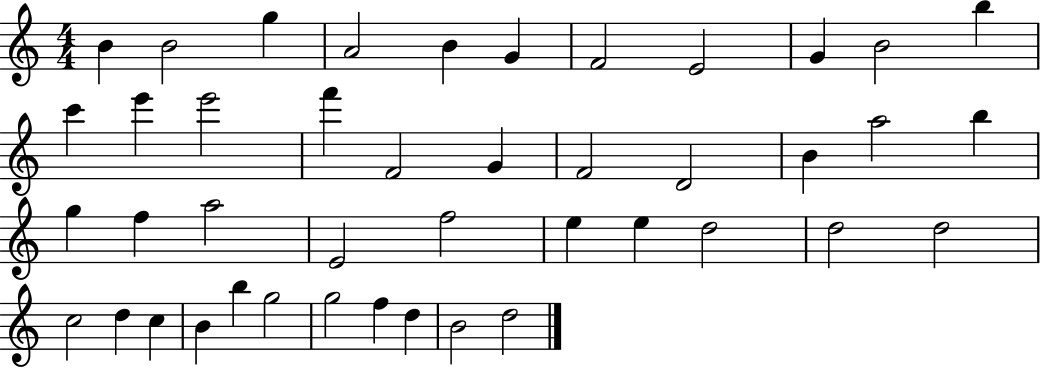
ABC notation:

X:1
T:
M:4/4
L:1/8
K:C
B2 B4 g2 | A4 B2 G2 | F4 E4 | G2 B4 b2 |
c'2 e'2 e'4 | f'2 F4 G2 | F4 D4 | B2 a4 b2 |
g2 f2 a4 | E4 f4 | e2 e2 d4 | d4 d4 |
c4 d2 c2 | B2 b2 g4 | g4 f2 d2 | B4 d4 |]